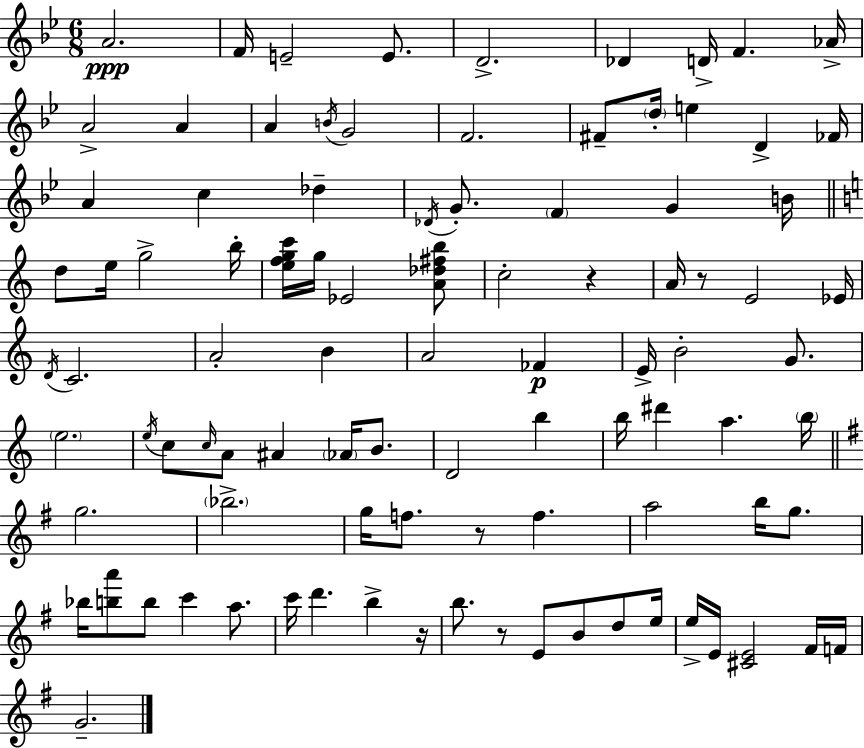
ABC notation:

X:1
T:
M:6/8
L:1/8
K:Bb
!ppp!A6 | F/2 !tenuto!=E4 =E3/2 | !accent!D6 | _D2 !accent!=D/2 F3 !accent!_A/2 |
!accent!A4 A2 | A2 {/=B/2} G4 | F6 | !tenuto!^F .d/2 =e2 !accent!D2 _F/2 |
A2 c2 !tenuto!_d2 | {/_D/2} .G3/2 F2 G2 =B/2 ||
K:Am
d e/2 !accent!g4 .b/2 | [efgc']/2 g/2 _E4 [A_d^fb] | .c4 z2 | A/2 z E4 _E/2 |
{/D/2} C6 | .A4 B2 | A4 !p!_F2 | !accent!E/2 .B4 G3/2 |
e6 | {/e/2} c {c/2} A ^A2 _A/2 B3/2 | D4 b2 | b/2 ^d'2 a3 b/2 ||
K:G
g6 | !accent!_b6 | g/2 =f3/2 z =f3 | a4 b/2 g3/2 |
_b/2 [=ba'] =b c'2 a3/2 | c'/2 d'3 !accent!b2 z/2 | b3/2 z E B d e/2 | !accent!e/2 E/2 [^CE]4 F/2 =F/2 |
!tenuto!G6 |]